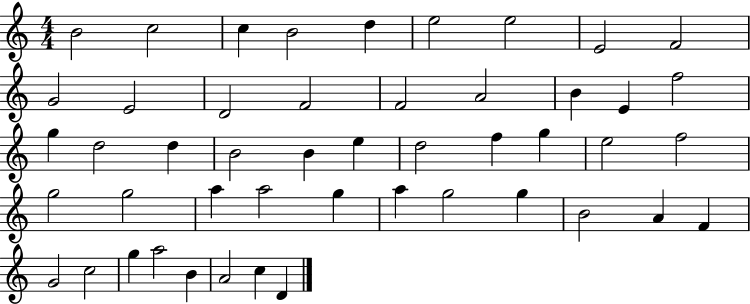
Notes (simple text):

B4/h C5/h C5/q B4/h D5/q E5/h E5/h E4/h F4/h G4/h E4/h D4/h F4/h F4/h A4/h B4/q E4/q F5/h G5/q D5/h D5/q B4/h B4/q E5/q D5/h F5/q G5/q E5/h F5/h G5/h G5/h A5/q A5/h G5/q A5/q G5/h G5/q B4/h A4/q F4/q G4/h C5/h G5/q A5/h B4/q A4/h C5/q D4/q